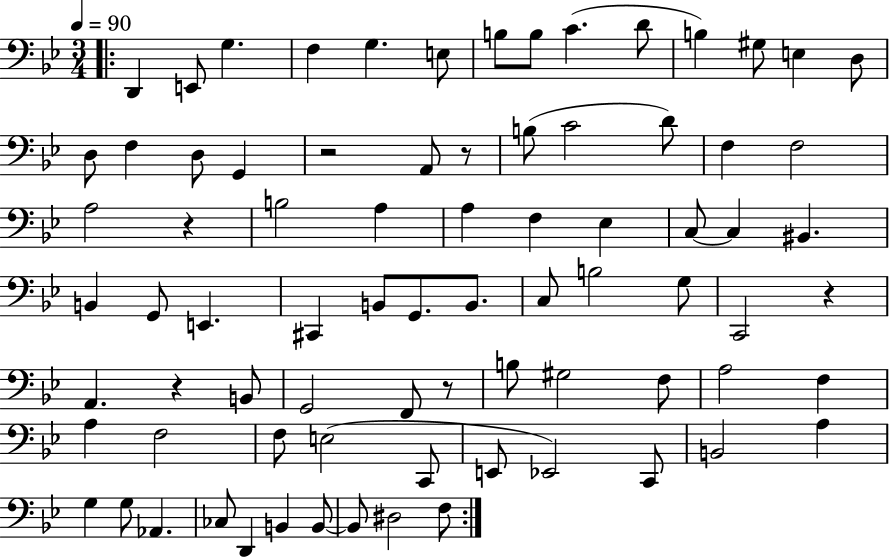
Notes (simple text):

D2/q E2/e G3/q. F3/q G3/q. E3/e B3/e B3/e C4/q. D4/e B3/q G#3/e E3/q D3/e D3/e F3/q D3/e G2/q R/h A2/e R/e B3/e C4/h D4/e F3/q F3/h A3/h R/q B3/h A3/q A3/q F3/q Eb3/q C3/e C3/q B#2/q. B2/q G2/e E2/q. C#2/q B2/e G2/e. B2/e. C3/e B3/h G3/e C2/h R/q A2/q. R/q B2/e G2/h F2/e R/e B3/e G#3/h F3/e A3/h F3/q A3/q F3/h F3/e E3/h C2/e E2/e Eb2/h C2/e B2/h A3/q G3/q G3/e Ab2/q. Cb3/e D2/q B2/q B2/e B2/e D#3/h F3/e